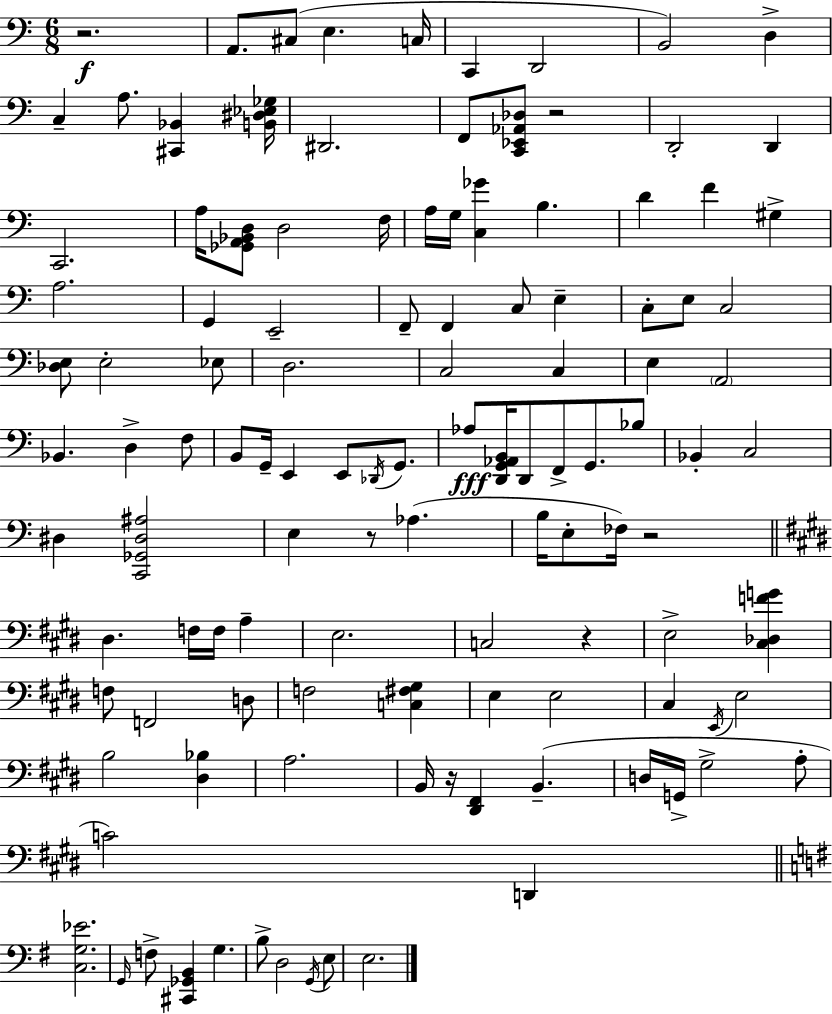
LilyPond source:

{
  \clef bass
  \numericTimeSignature
  \time 6/8
  \key c \major
  r2.\f | a,8. cis8( e4. c16 | c,4 d,2 | b,2) d4-> | \break c4-- a8. <cis, bes,>4 <b, dis ees ges>16 | dis,2. | f,8 <c, ees, aes, des>8 r2 | d,2-. d,4 | \break c,2. | a16 <ges, a, bes, d>8 d2 f16 | a16 g16 <c ges'>4 b4. | d'4 f'4 gis4-> | \break a2. | g,4 e,2-- | f,8-- f,4 c8 e4-- | c8-. e8 c2 | \break <des e>8 e2-. ees8 | d2. | c2 c4 | e4 \parenthesize a,2 | \break bes,4. d4-> f8 | b,8 g,16-- e,4 e,8 \acciaccatura { des,16 } g,8. | aes8\fff <d, g, aes, b,>16 d,8 f,8-> g,8. bes8 | bes,4-. c2 | \break dis4 <c, ges, dis ais>2 | e4 r8 aes4.( | b16 e8-. fes16) r2 | \bar "||" \break \key e \major dis4. f16 f16 a4-- | e2. | c2 r4 | e2-> <cis des f' g'>4 | \break f8 f,2 d8 | f2 <c fis gis>4 | e4 e2 | cis4 \acciaccatura { e,16 } e2 | \break b2 <dis bes>4 | a2. | b,16 r16 <dis, fis,>4 b,4.--( | d16 g,16-> gis2-> a8-. | \break c'2) d,4 | \bar "||" \break \key g \major <c g ees'>2. | \grace { g,16 } f8-> <cis, ges, b,>4 g4. | b8-> d2 \acciaccatura { g,16 } e8 | e2. | \break \bar "|."
}